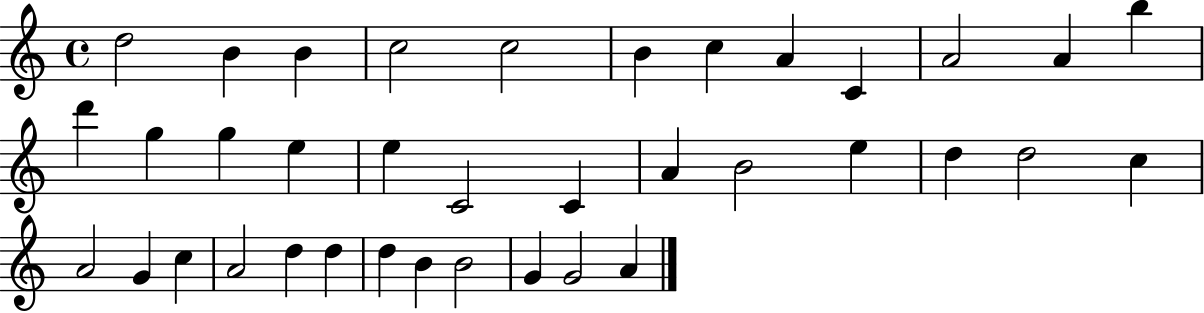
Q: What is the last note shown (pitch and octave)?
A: A4